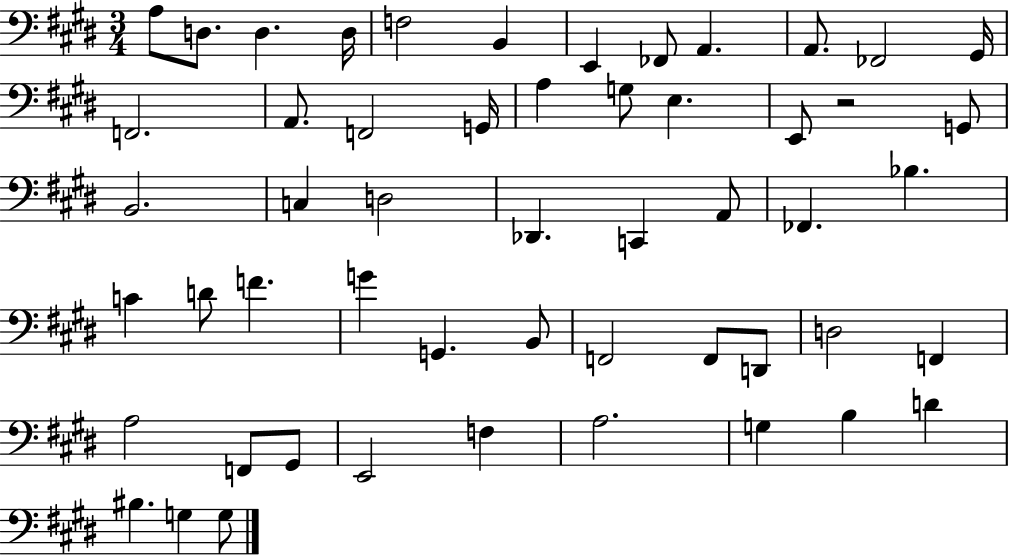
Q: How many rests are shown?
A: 1